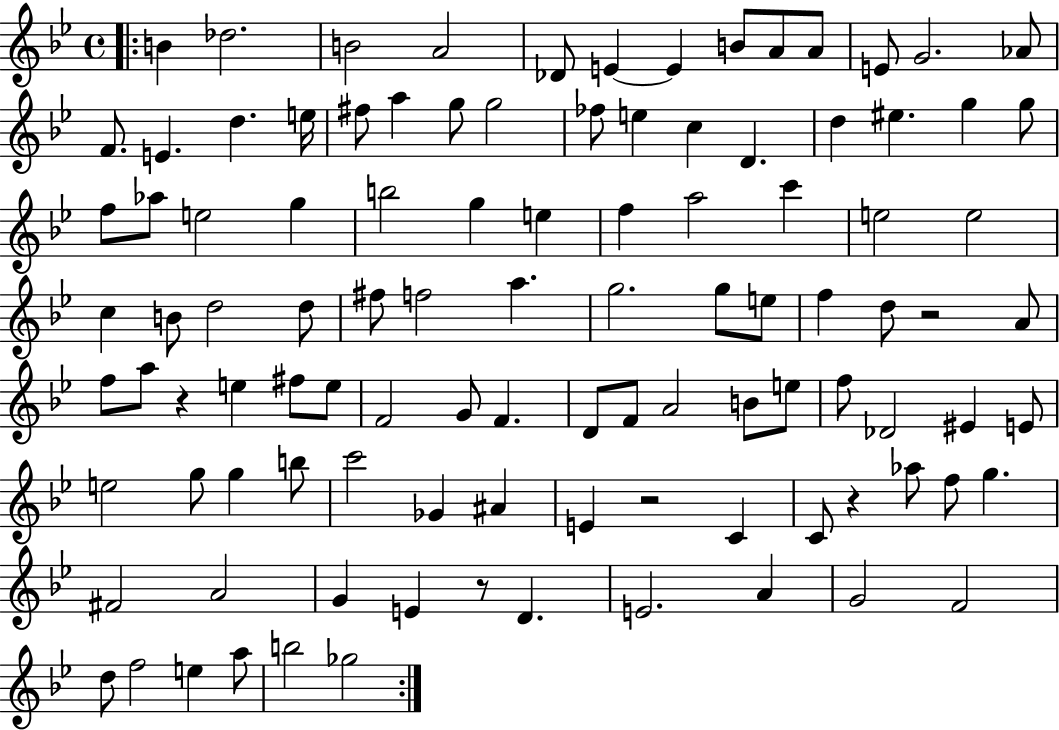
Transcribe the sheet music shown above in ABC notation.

X:1
T:
M:C
L:1/8
K:Bb
|: =B2 _d6 | =B4 A4 | _D =E2- =E2 =B A A | =E G6 _A |
F3/2 =E3 d3 =e/2 | ^f a2 g g4 | _f =e2 c2 D3 | d2 ^e3 g2 g |
f _a =e4 g2 | =b4 g2 =e2 | f2 a4 c'2 | =e4 =e4 |
c2 =B d4 d | ^f =f4 a3 | g6 g =e | f2 d z4 A |
f a z2 =e2 ^f =e | F4 G F3 | D F A4 =B =e | f _D4 ^E2 =E |
=e4 g g2 =b | c'4 _G2 ^A2 | =E2 z4 C2 | C z2 _a f g3 |
^F4 A4 | G2 =E2 z D3 | =E6 A2 | G4 F4 |
d f4 =e2 a | =b4 _g4 :|